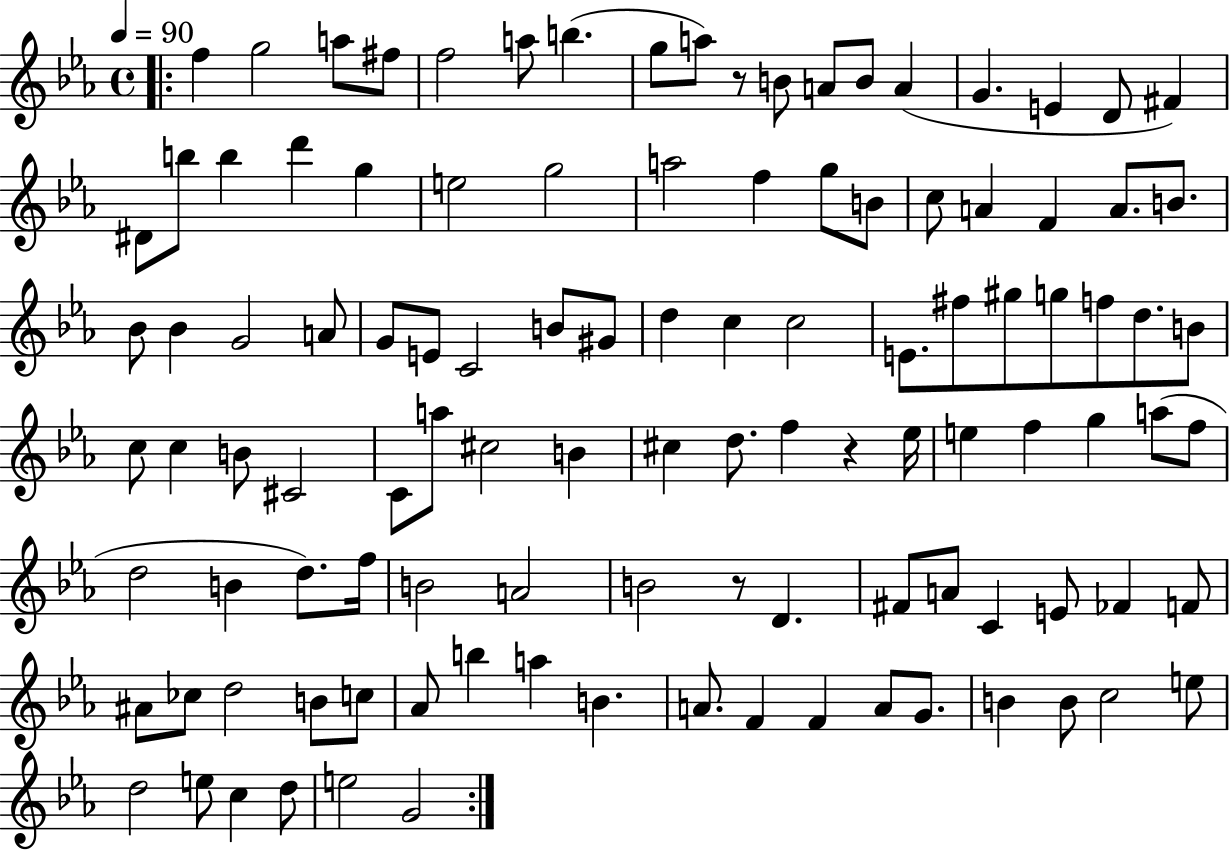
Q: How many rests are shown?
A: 3